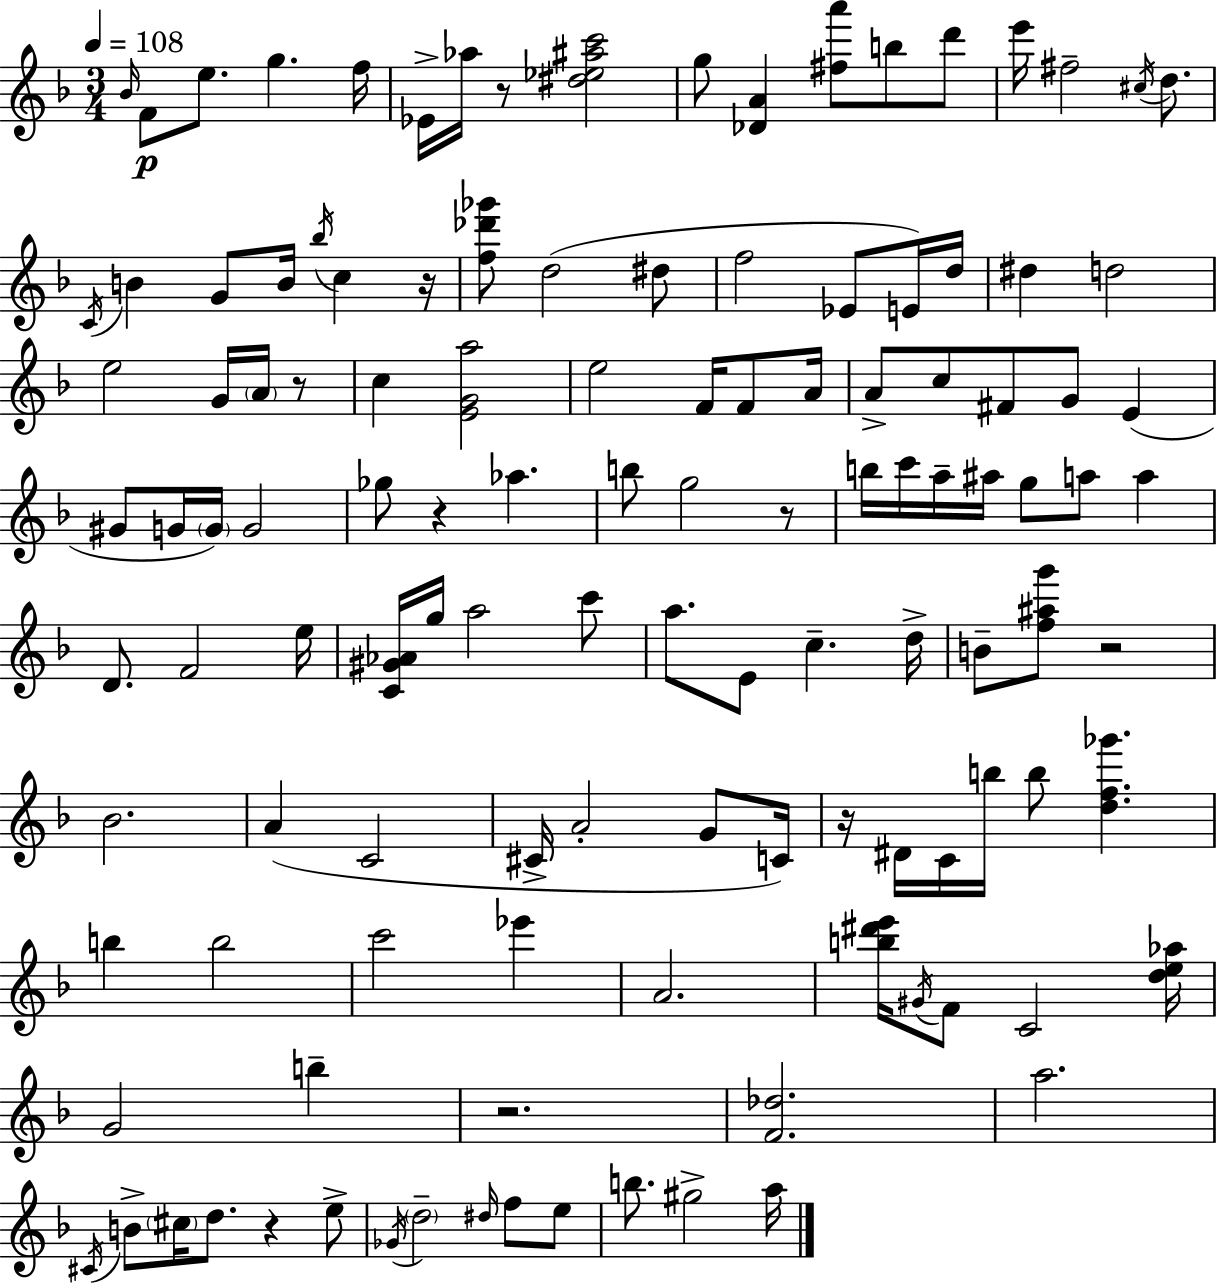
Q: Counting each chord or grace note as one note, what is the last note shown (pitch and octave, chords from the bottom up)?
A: A5